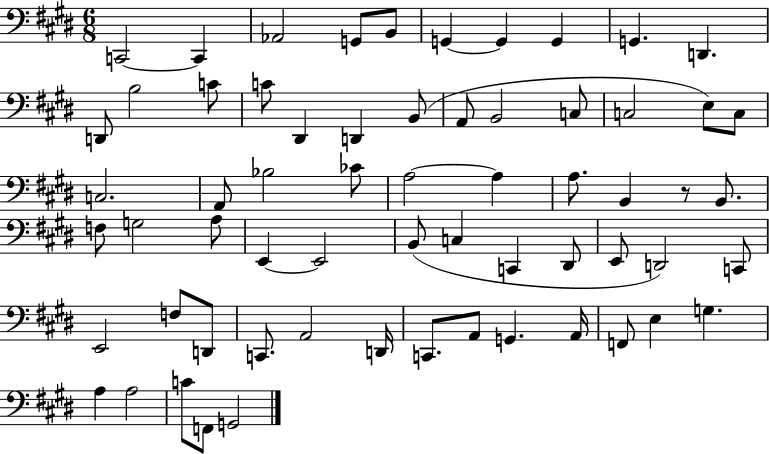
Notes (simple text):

C2/h C2/q Ab2/h G2/e B2/e G2/q G2/q G2/q G2/q. D2/q. D2/e B3/h C4/e C4/e D#2/q D2/q B2/e A2/e B2/h C3/e C3/h E3/e C3/e C3/h. A2/e Bb3/h Cb4/e A3/h A3/q A3/e. B2/q R/e B2/e. F3/e G3/h A3/e E2/q E2/h B2/e C3/q C2/q D#2/e E2/e D2/h C2/e E2/h F3/e D2/e C2/e. A2/h D2/s C2/e. A2/e G2/q. A2/s F2/e E3/q G3/q. A3/q A3/h C4/e F2/e G2/h